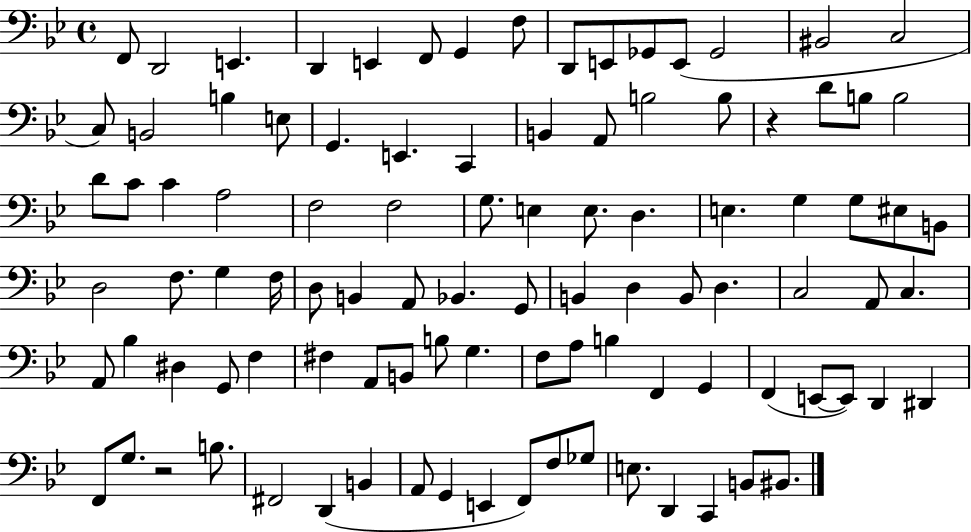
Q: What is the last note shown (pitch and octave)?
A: B#2